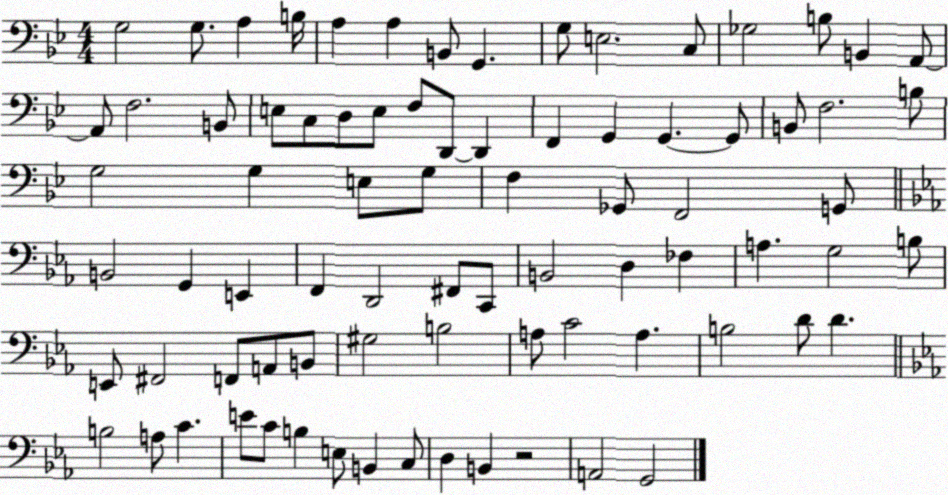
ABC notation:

X:1
T:
M:4/4
L:1/8
K:Bb clef=bass
G,4 G,3/2 A,2 =B,/2 | A,2 A,2 =B,, G,,3 | G, =E,6 C, | _G,4 =B, =B,,2 A,,- |
A,, F,6 =B,, | =E, C, D, =E, F, D,,- D,,2 | F,,2 G,,2 G,,3- G,, | =B,, F,6 =B, |
G,4 G,2 =E, G, | F,2 _G,, F,,4 =G,, ||
K:Cm clef=bass
=B,,4 G,,2 =E,,2 | F,,2 D,,4 ^F,, C,, | =B,,4 D,2 _F,2 | =A,3 G,4 =B, |
=E,, ^F,,4 =F,, =A,, =B,, | ^G,4 =B,4 | =A, C4 =A,3 | =B,4 D D3 ||
K:Eb clef=bass
=B,4 =A, C3 | =E C =B,2 =E, =B,,2 C, | D,2 =B,,2 z4 | =A,,4 G,,4 |]